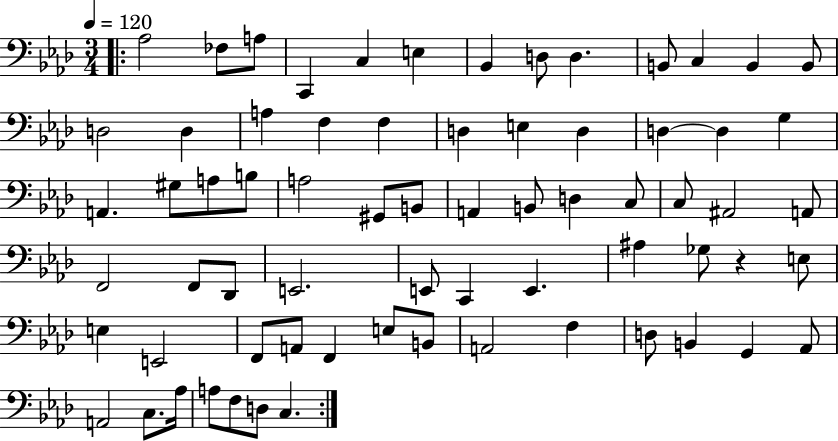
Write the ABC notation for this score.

X:1
T:
M:3/4
L:1/8
Q:1/4=120
K:Ab clef=bass
|: A,4 _F, =A, | C,,2 C,2 =E,2 | B,,2 =D, =D,3 | =B,, C,2 =B,,2 =B,, |
=D,4 =D,2 | =A,2 F,2 F,2 | =D,2 =E,2 =D,2 | =D,2- =D,2 G,2 |
=A,,3 ^G, =A, =B, | =A,4 ^G,, =B,, | =A,,2 =B,, =D,2 C, | C, ^A,,4 =A,, |
F,,4 F,, D,, | =E,,6 | =E,, C,,2 =E,,3 | ^A,2 _G, z2 =E, |
=E,2 =E,,4 | F,, =A,, F,,2 =E, =B,, | =A,,4 F,2 | =D, =B,,2 G,,2 A,, |
=A,,4 C,3/2 _A,/2 | =A, F, =D, C,3 :|